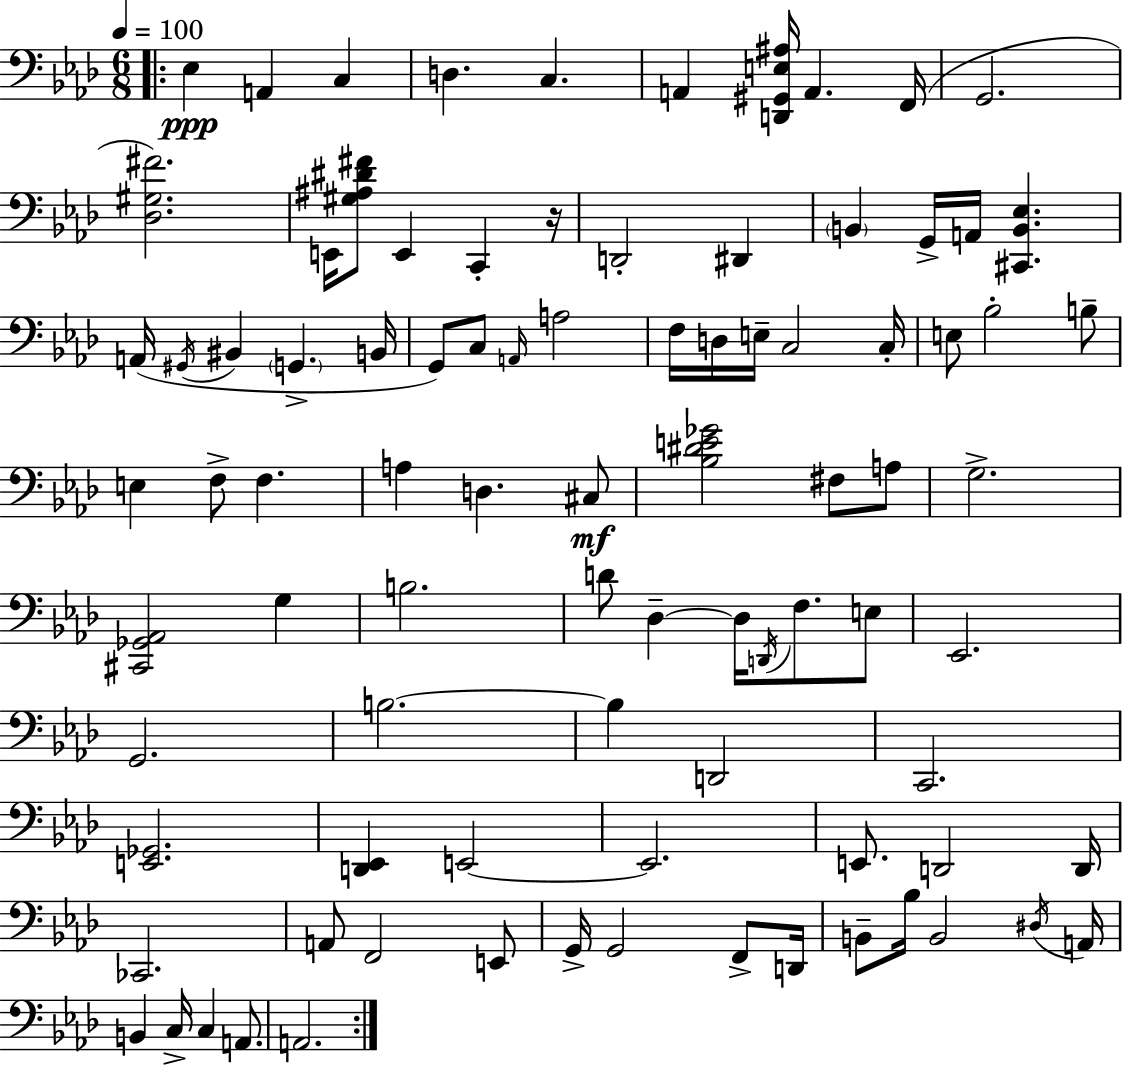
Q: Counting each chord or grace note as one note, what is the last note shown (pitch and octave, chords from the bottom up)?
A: A2